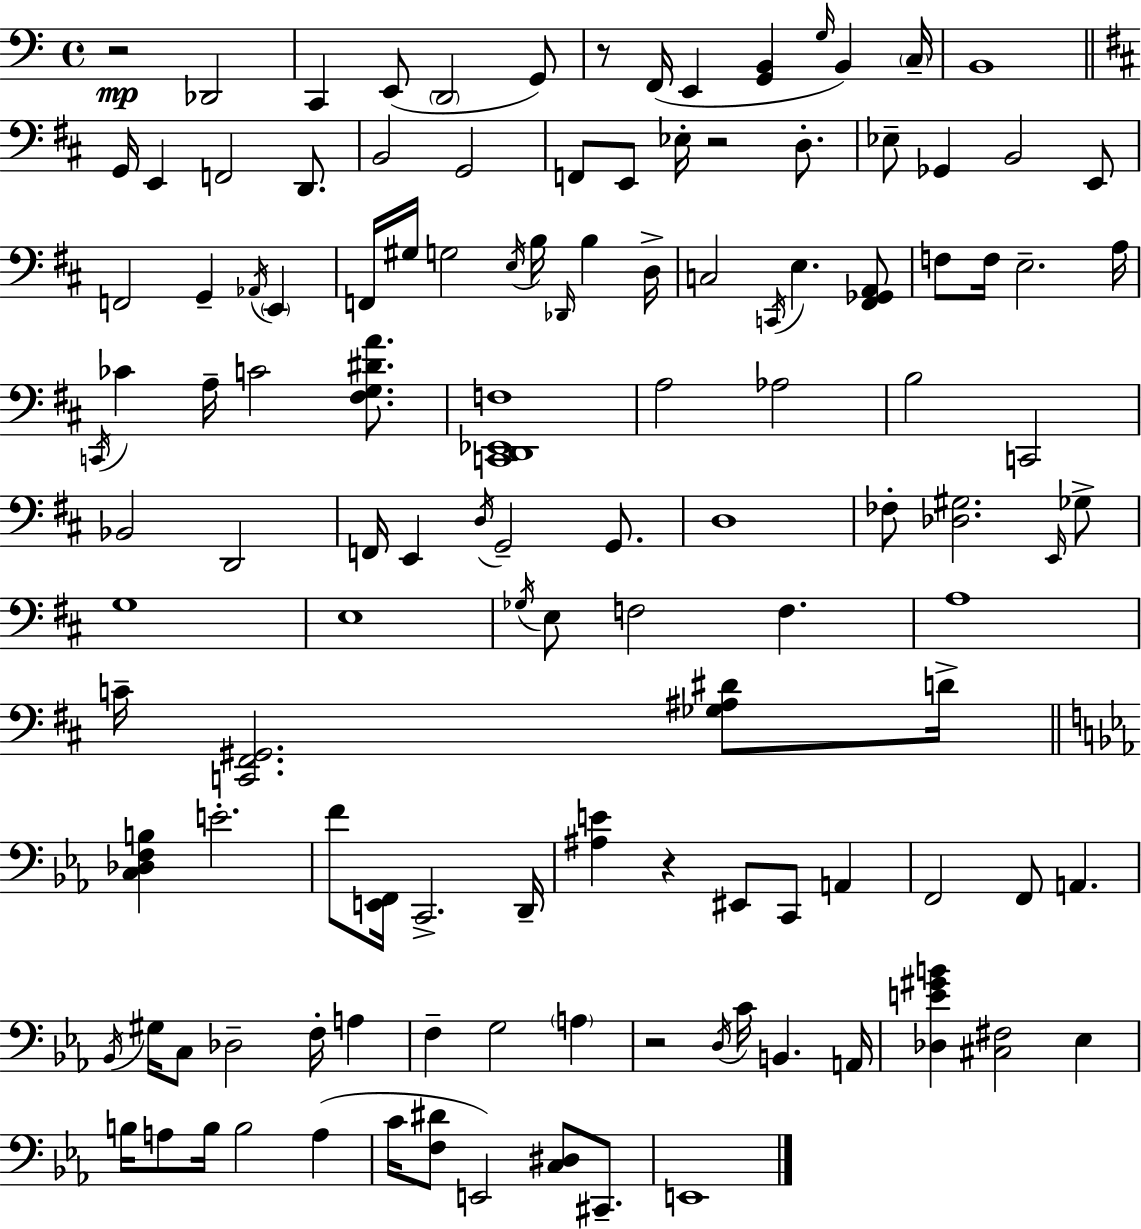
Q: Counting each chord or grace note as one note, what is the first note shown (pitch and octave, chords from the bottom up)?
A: Db2